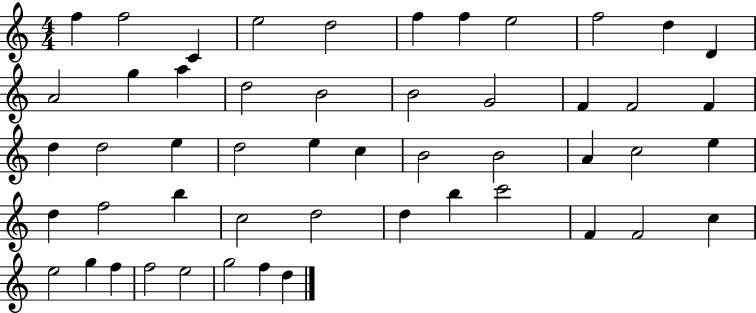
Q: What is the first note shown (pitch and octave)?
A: F5